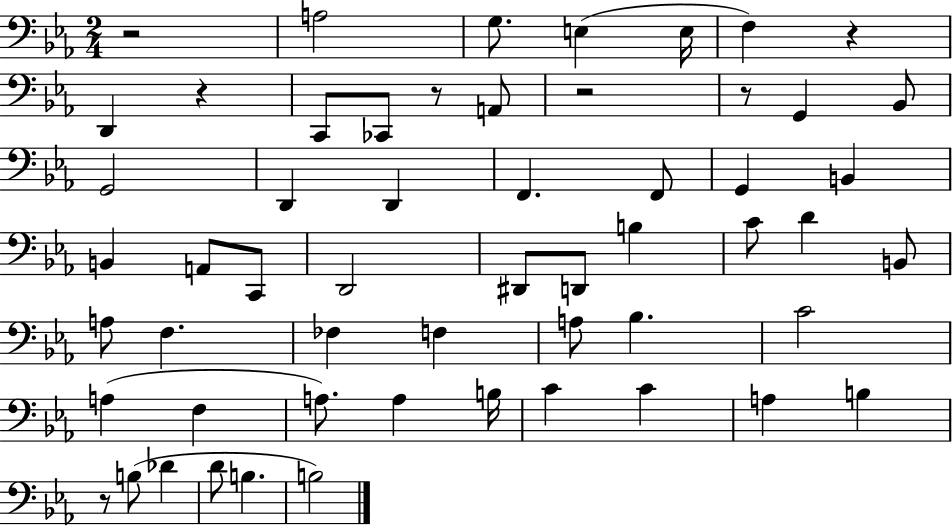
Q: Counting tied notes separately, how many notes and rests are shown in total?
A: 56